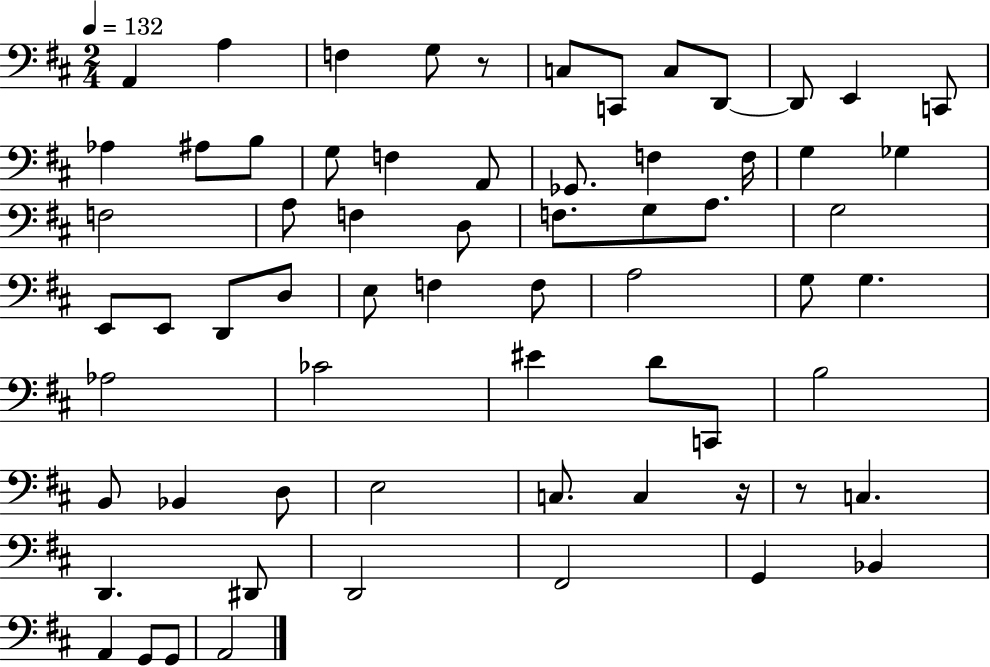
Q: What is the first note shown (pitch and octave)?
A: A2